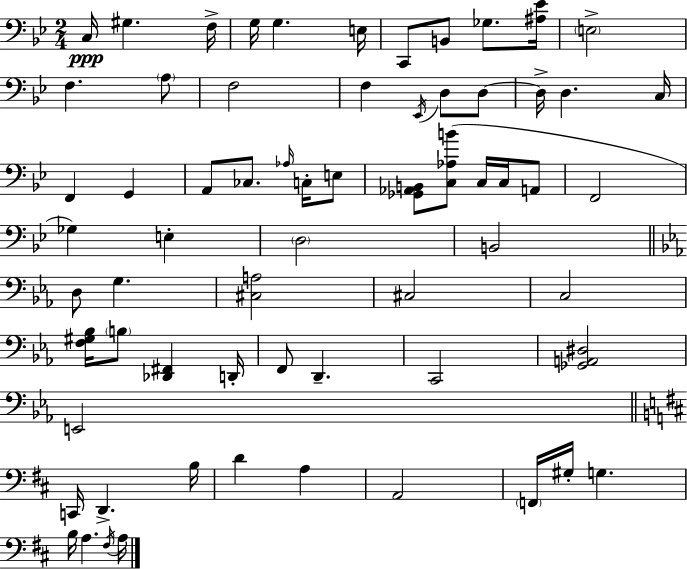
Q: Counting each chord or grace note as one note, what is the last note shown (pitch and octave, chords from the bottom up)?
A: A3